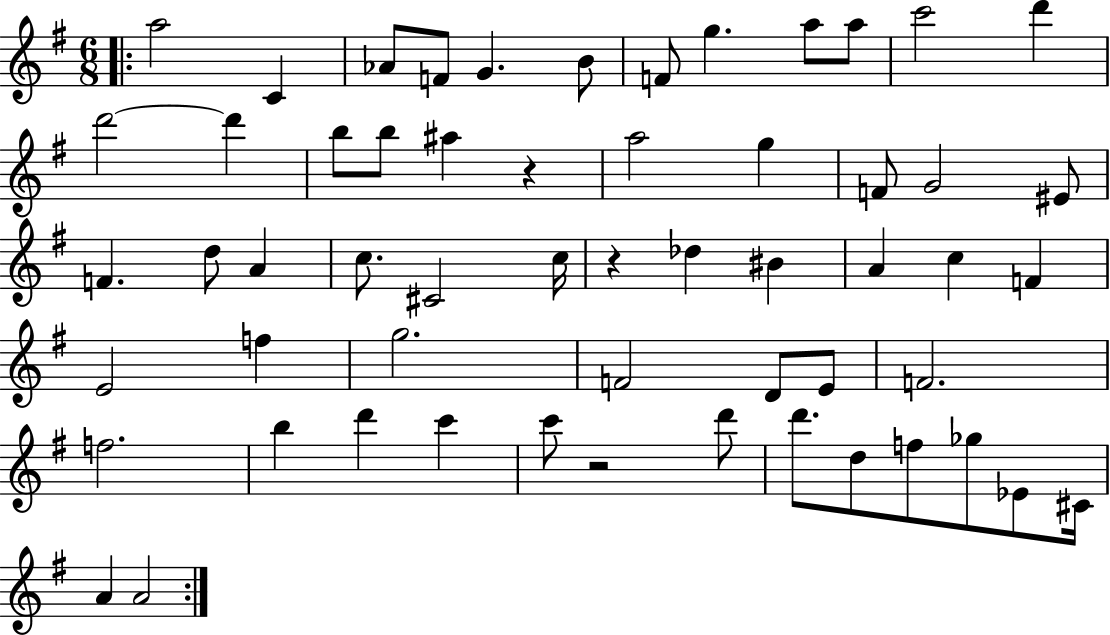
{
  \clef treble
  \numericTimeSignature
  \time 6/8
  \key g \major
  \repeat volta 2 { \bar ".|:" a''2 c'4 | aes'8 f'8 g'4. b'8 | f'8 g''4. a''8 a''8 | c'''2 d'''4 | \break d'''2~ d'''4 | b''8 b''8 ais''4 r4 | a''2 g''4 | f'8 g'2 eis'8 | \break f'4. d''8 a'4 | c''8. cis'2 c''16 | r4 des''4 bis'4 | a'4 c''4 f'4 | \break e'2 f''4 | g''2. | f'2 d'8 e'8 | f'2. | \break f''2. | b''4 d'''4 c'''4 | c'''8 r2 d'''8 | d'''8. d''8 f''8 ges''8 ees'8 cis'16 | \break a'4 a'2 | }
}